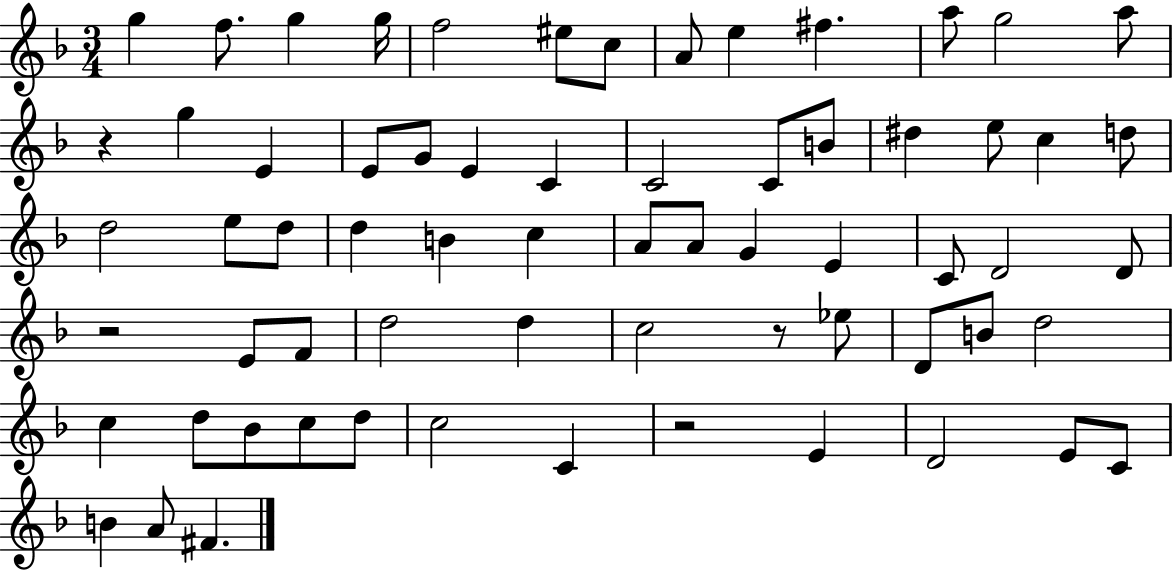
X:1
T:
M:3/4
L:1/8
K:F
g2 f3/2 g2 g/2 | f4 ^e c | A e2 ^f3 | a g4 a |
z2 g2 E2 | E G E2 C2 | C4 C =B | ^d2 e c2 =d |
d4 e d | d2 =B2 c2 | A A G2 E2 | C D4 D |
z4 E F | d4 d2 | c4 z _e | D =B d4 |
c2 d B c d | c4 C2 | z4 E2 | D4 E C |
=B2 A ^F3 |]